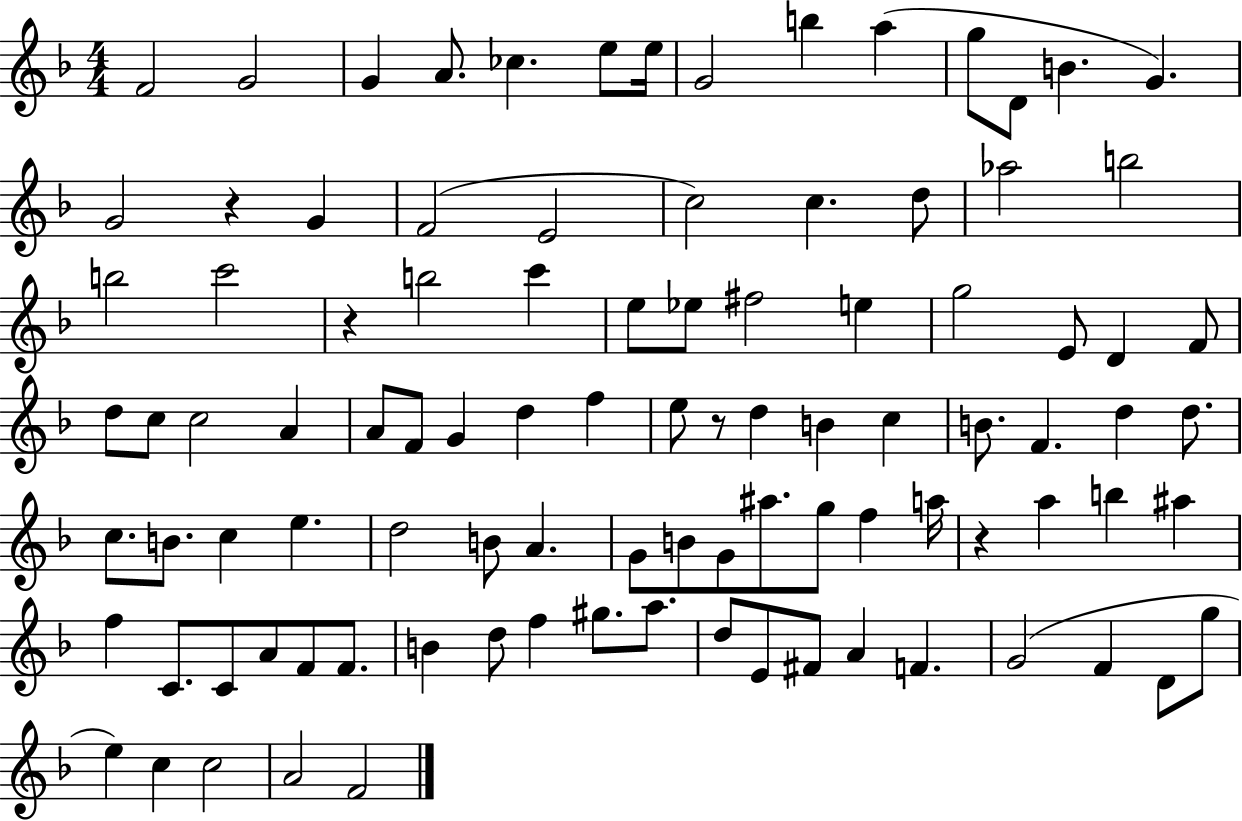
F4/h G4/h G4/q A4/e. Cb5/q. E5/e E5/s G4/h B5/q A5/q G5/e D4/e B4/q. G4/q. G4/h R/q G4/q F4/h E4/h C5/h C5/q. D5/e Ab5/h B5/h B5/h C6/h R/q B5/h C6/q E5/e Eb5/e F#5/h E5/q G5/h E4/e D4/q F4/e D5/e C5/e C5/h A4/q A4/e F4/e G4/q D5/q F5/q E5/e R/e D5/q B4/q C5/q B4/e. F4/q. D5/q D5/e. C5/e. B4/e. C5/q E5/q. D5/h B4/e A4/q. G4/e B4/e G4/e A#5/e. G5/e F5/q A5/s R/q A5/q B5/q A#5/q F5/q C4/e. C4/e A4/e F4/e F4/e. B4/q D5/e F5/q G#5/e. A5/e. D5/e E4/e F#4/e A4/q F4/q. G4/h F4/q D4/e G5/e E5/q C5/q C5/h A4/h F4/h